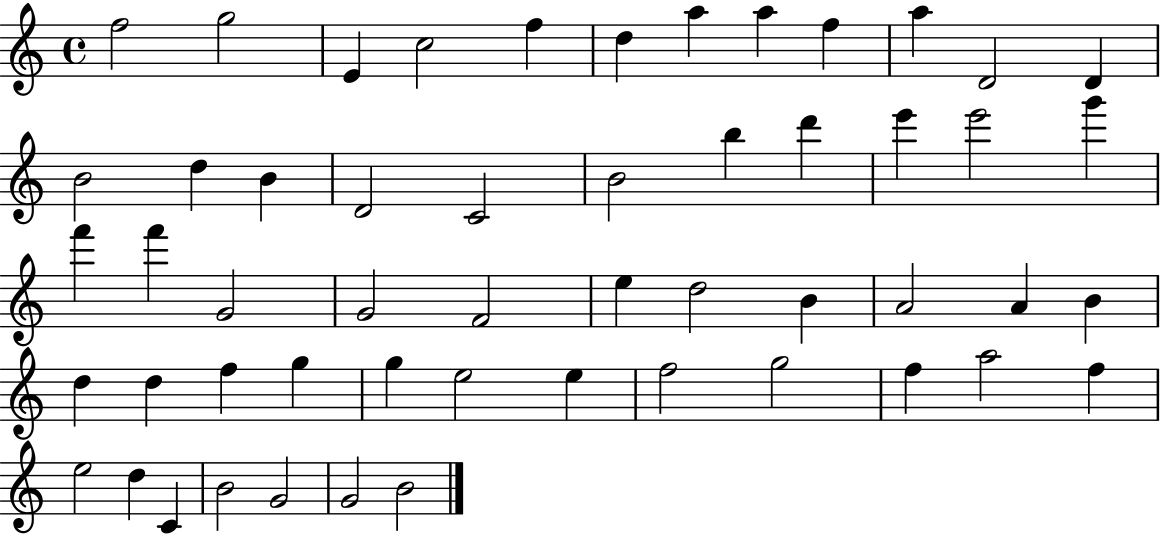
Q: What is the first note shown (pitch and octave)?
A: F5